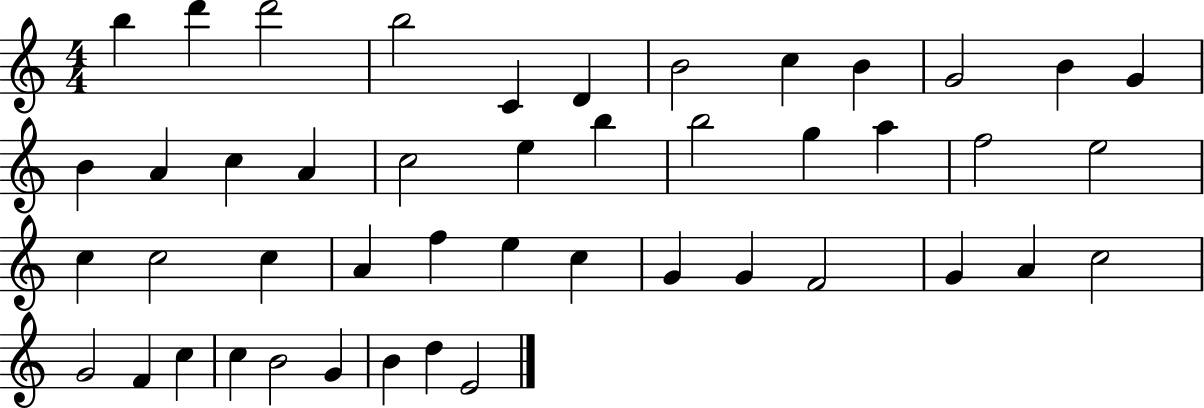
{
  \clef treble
  \numericTimeSignature
  \time 4/4
  \key c \major
  b''4 d'''4 d'''2 | b''2 c'4 d'4 | b'2 c''4 b'4 | g'2 b'4 g'4 | \break b'4 a'4 c''4 a'4 | c''2 e''4 b''4 | b''2 g''4 a''4 | f''2 e''2 | \break c''4 c''2 c''4 | a'4 f''4 e''4 c''4 | g'4 g'4 f'2 | g'4 a'4 c''2 | \break g'2 f'4 c''4 | c''4 b'2 g'4 | b'4 d''4 e'2 | \bar "|."
}